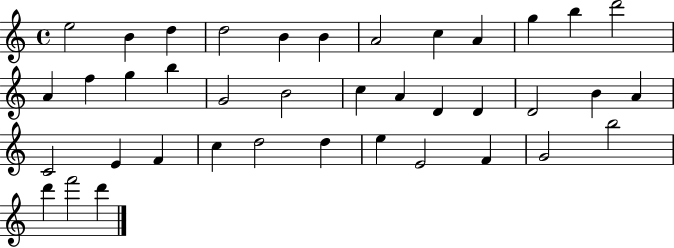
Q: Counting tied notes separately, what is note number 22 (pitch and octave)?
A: D4